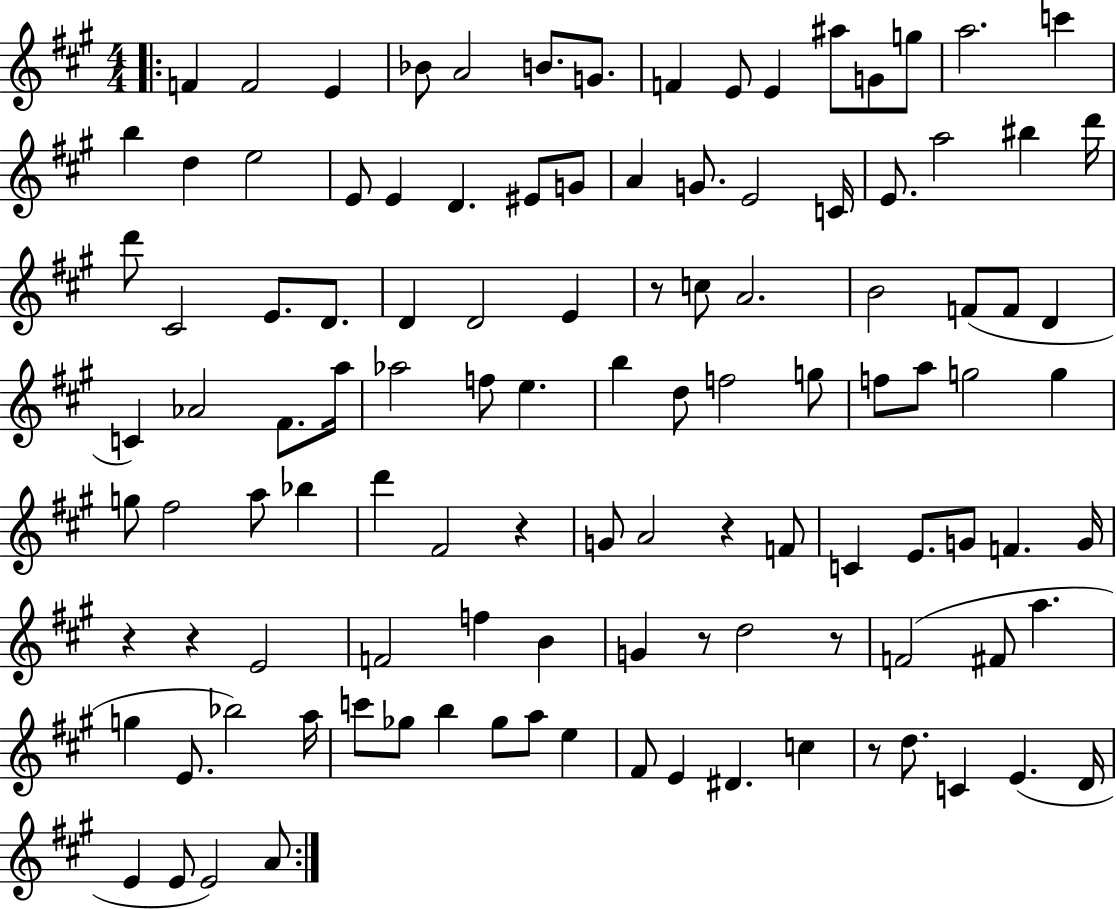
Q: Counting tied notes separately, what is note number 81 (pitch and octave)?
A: F#4